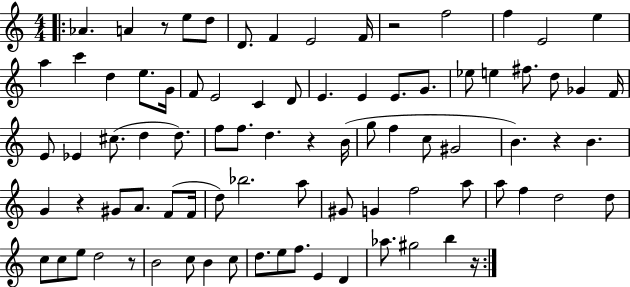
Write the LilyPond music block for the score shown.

{
  \clef treble
  \numericTimeSignature
  \time 4/4
  \key c \major
  \repeat volta 2 { \bar ".|:" aes'4. a'4 r8 e''8 d''8 | d'8. f'4 e'2 f'16 | r2 f''2 | f''4 e'2 e''4 | \break a''4 c'''4 d''4 e''8. g'16 | f'8 e'2 c'4 d'8 | e'4. e'4 e'8. g'8. | ees''8 e''4 fis''8. d''8 ges'4 f'16 | \break e'8 ees'4 cis''8.( d''4 d''8.) | f''8 f''8. d''4. r4 b'16( | g''8 f''4 c''8 gis'2 | b'4.) r4 b'4. | \break g'4 r4 gis'8 a'8. f'8( f'16 | d''8) bes''2. a''8 | gis'8 g'4 f''2 a''8 | a''8 f''4 d''2 d''8 | \break c''8 c''8 e''8 d''2 r8 | b'2 c''8 b'4 c''8 | d''8. e''8 f''8. e'4 d'4 | aes''8. gis''2 b''4 r16 | \break }
}